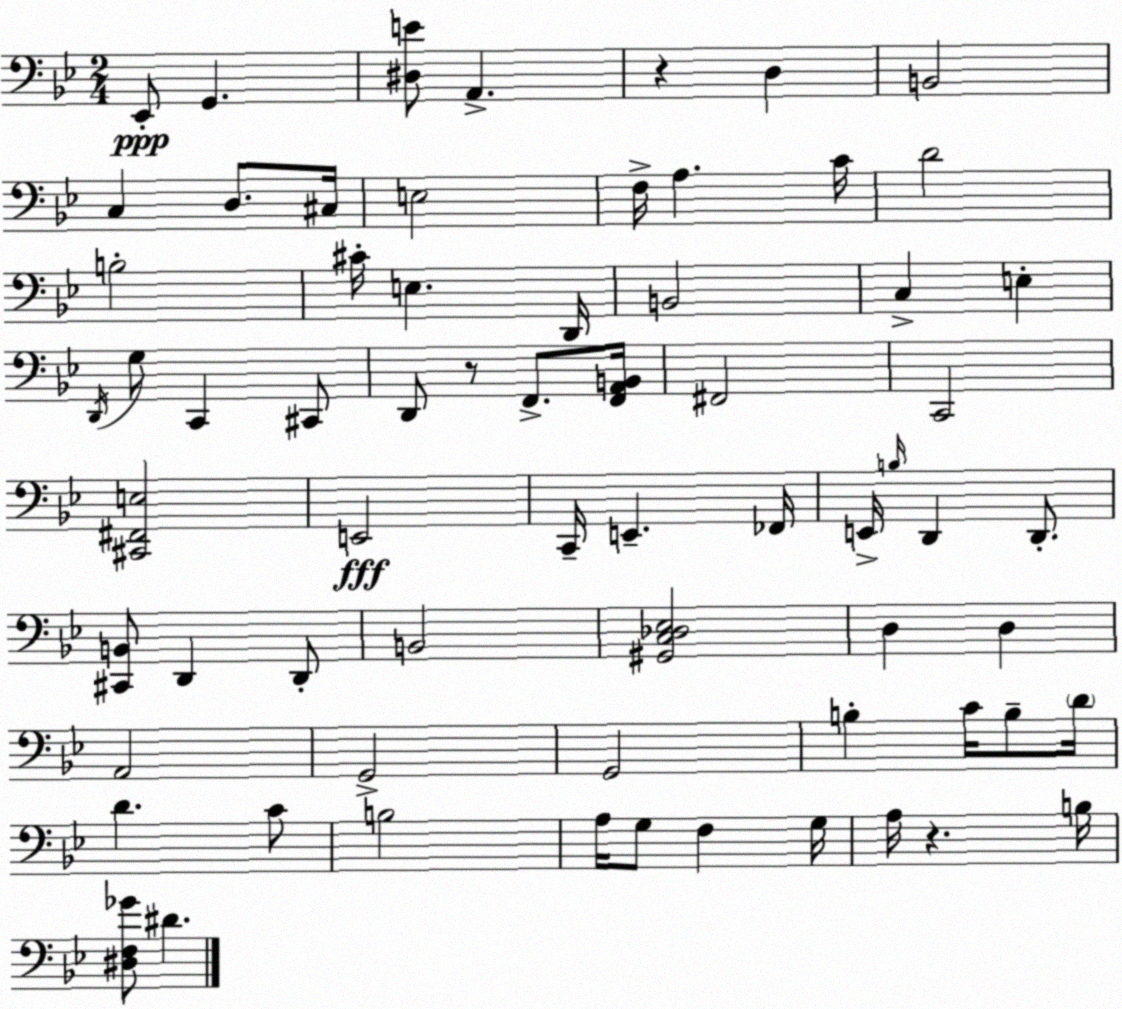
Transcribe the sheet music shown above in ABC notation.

X:1
T:
M:2/4
L:1/8
K:Bb clef=bass
!ppp!.E,, G,,3 | [^D,=E] !accent!A,,3 | z2 D,2 | =B,,4 |
C,2 D,3/2 ^C,/2 | =E,4 | !accent!F,/2 A,3 C/2 | D4 |
.=B,4 | .^C/2 =E,3 D,,/2 | =B,,4 | !accent!C,2 .=E,2 |
{/D,,/2} G, C,,2 ^C,, | D,, z !accent!F,,3/2 [F,,A,,=B,,]/2 | ^F,,4 | C,,4 |
[^C,,^F,,=E,]4 | !fff!=E,,4 | !tenuto!C,,/2 !tenuto!=E,,3 _F,,/2 | !accent!=E,,/2 {=B,/2} D,,2 .D,,3/2 |
[^C,,=B,,] D,,2 .D,, | =B,,4 | [^G,,C,_D,E,]4 | D,2 D,2 |
A,,4 | !accent!G,,4 | G,,4 | .=B,2 C/2 !tenuto!=B, D/2 |
D3 C | =B,4 | A,/2 G, F,2 G,/2 | A,/2 z3 =B,/2 |
[^D,F,_G] ^D3 |]